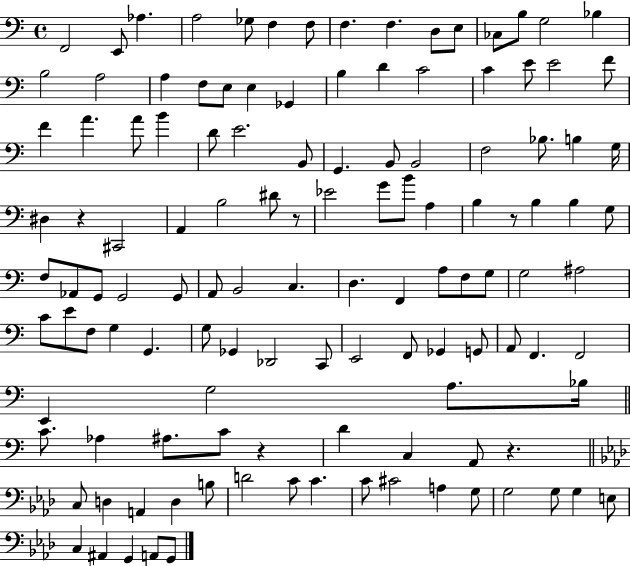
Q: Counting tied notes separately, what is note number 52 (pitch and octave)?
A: A3